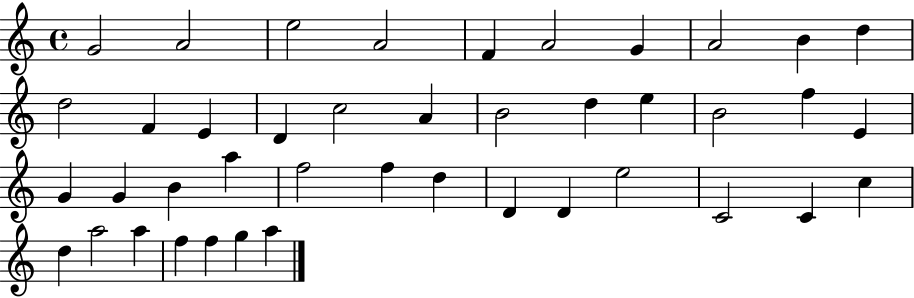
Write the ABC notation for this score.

X:1
T:
M:C
L:1/8
K:C
G4 A4 | e4 A4 | F2 A4 G2 | A4 B2 d2 |
d4 F2 E2 | D2 c4 A2 | B4 d2 e2 | B4 f2 E2 |
G2 G2 B2 a2 | f4 f2 d2 | D2 D2 e4 | C4 C2 c2 |
d2 a4 a2 | f2 f2 g2 a2 |]